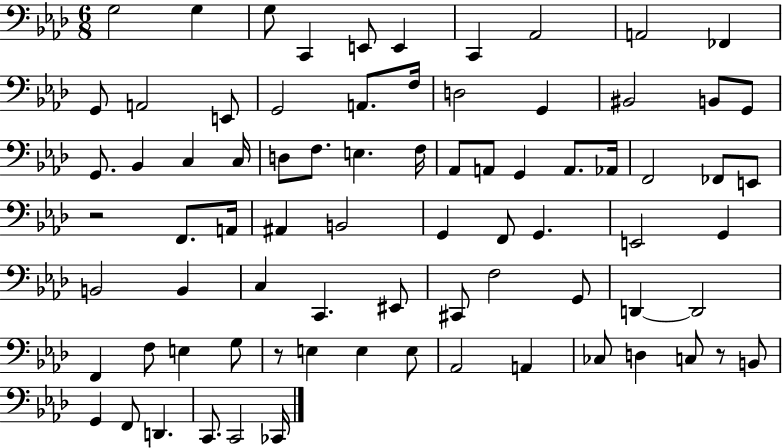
X:1
T:
M:6/8
L:1/8
K:Ab clef=bass
G,4 G,2 | G, C,,2 =E,, =E,,2 | C,,2 A,,4 | =A,,4 _F,,2 |
G,, =A,,4 =E,, | G,,4 =A,,3/2 F,/2 | =D,4 G,,2 | ^B,,4 =B,, G,, |
G,,3/2 B,,2 C,2 C,/2 | =D, F,3/2 =E,3 F,/2 | A,, =A,, G,,2 =A,,3/2 _A,,/2 | F,,4 _F,, =E,, |
z4 F,,3/2 =A,,/2 | ^A,,2 =B,,4 | G,,2 F,, G,,3 | =E,,4 G,,2 |
=B,,4 =B,,2 | C,2 C,,3 ^E,, | ^C,, F,4 G,, | =D,,2- =D,,4 |
F,,2 F, =E,2 G, | z =E,2 =E,2 =E, | A,,4 =A,,2 | _C, =D,2 =C, z =B,, |
G,,2 F,, =D,,3 | C,,3/2 C,,4 _C,,/2 |]